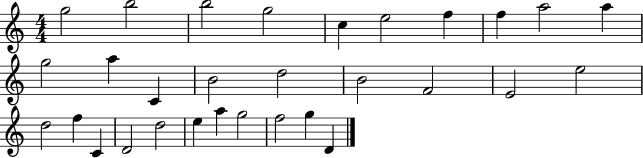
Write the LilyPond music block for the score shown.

{
  \clef treble
  \numericTimeSignature
  \time 4/4
  \key c \major
  g''2 b''2 | b''2 g''2 | c''4 e''2 f''4 | f''4 a''2 a''4 | \break g''2 a''4 c'4 | b'2 d''2 | b'2 f'2 | e'2 e''2 | \break d''2 f''4 c'4 | d'2 d''2 | e''4 a''4 g''2 | f''2 g''4 d'4 | \break \bar "|."
}